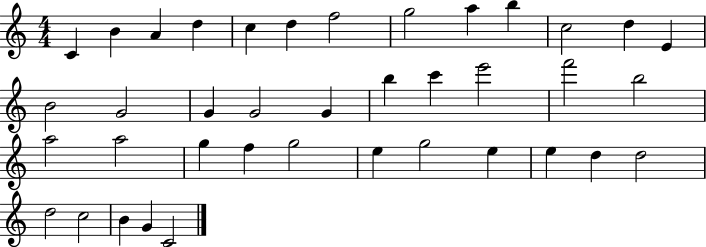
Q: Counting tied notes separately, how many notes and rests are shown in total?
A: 39